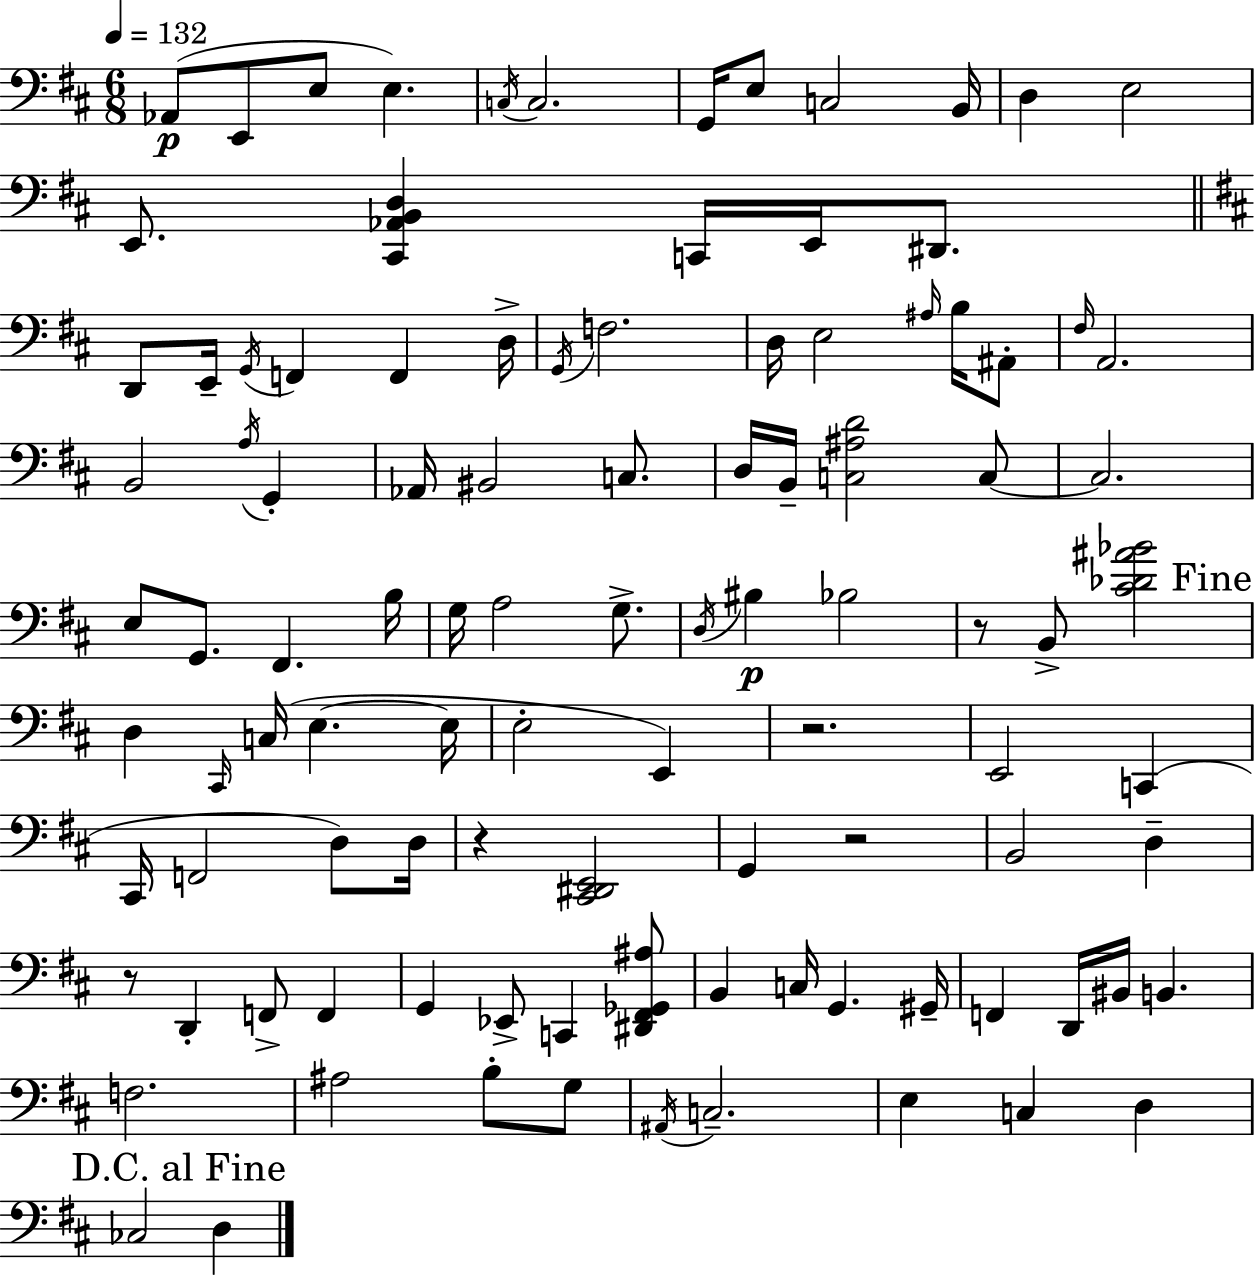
X:1
T:
M:6/8
L:1/8
Q:1/4=132
K:D clef=bass
(!p!_A,, E,, E, E,3) | {/=C,/2} =C,6 | G,,/2 E, =C,4 B,,/2 | D,2 E,4 |
E,,3/2 [C,,_A,,B,,D,]2 =C,,/2 E,,/2 ^D,,3/2 ||
K:D clef=bass
D,, !tenuto!E,,/2 {/G,,/2} =F,,2 =F,,2 !accent!D,/2 | {/G,,/2} =F,6 | D,/2 E,4 {^A,/2} B,/2 .^A,, | {F,/2} A,,6 |
B,,4 {/A,/2} .G,,2 | _A,,/2 ^B,,4 =C,3/2 | D,/2 !tenuto!B,,/2 [=C,^A,D]4 =C,- | =C,6 |
E, G,,3/2 F,,3 B,/2 | G,/2 A,4 !accent!G,3/2 | {/D,/2} !p!^B,2 _B,4 | z !accent!B,, [C_D^A_B]4 "^Fine"|
D,2 {C,,/2} (=C,/2 E,3- E,/2 | .E,4 E,,2) | z6 | E,,4 (=C,,2 |
C,,/2 =F,,4 D,) D,/2 | z2 [C,,^D,,E,,]4 | G,,2 z4 | B,,4 !tenuto!D,2 |
z .D,,2 !accent!=F,, =F,,2 | G,,2 !accent!_E,, =C,,2 [^D,,F,,_G,,^A,] | B,,2 =C,/2 G,,3 !tenuto!^G,,/2 | =F,,2 D,,/2 ^B,,/2 =B,,3 |
=F,6 | ^A,4 .B, G, | {/^A,,/2} !tenuto!=C,6 | E,2 =C,2 D,2 |
_C,4 D,2 "^D.C. al Fine"|]